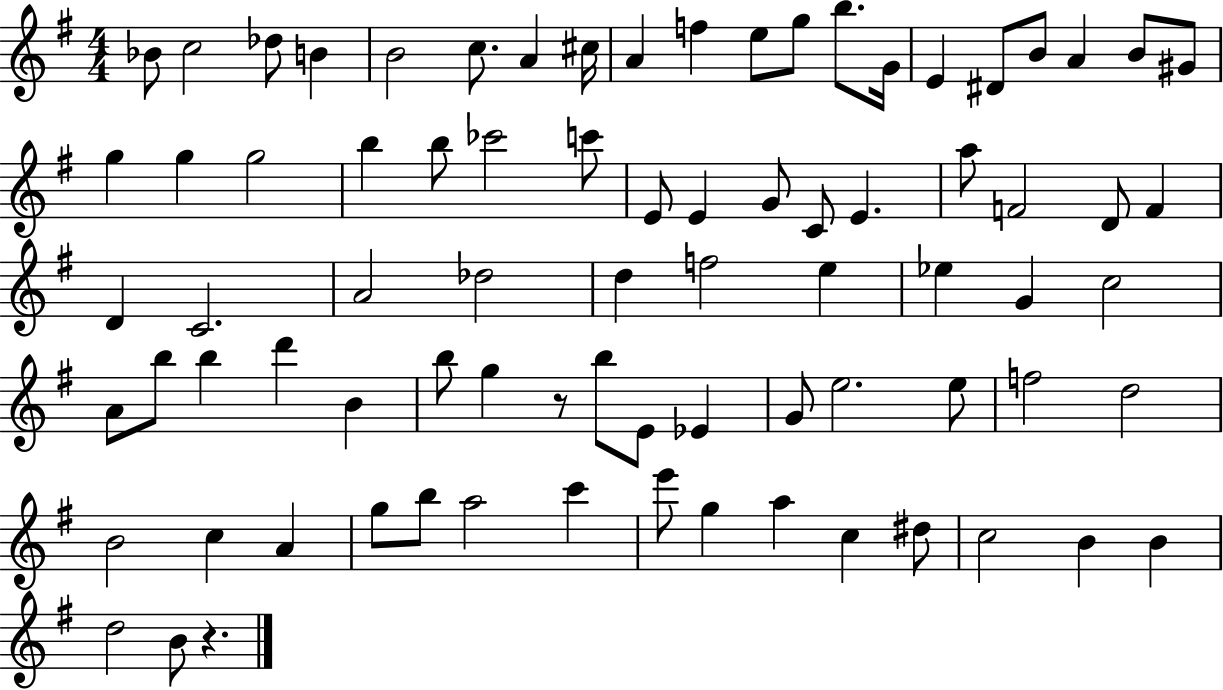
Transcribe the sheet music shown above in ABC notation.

X:1
T:
M:4/4
L:1/8
K:G
_B c4 _d =B2 | B4 c3/2 A2 ^c/2 | A2 =f2 e g b3/2 G/2 | E2 ^D B A2 B ^G |
g2 g2 g4 | b2 b _c'4 =c' | E E2 G C E3 | a =F4 D =F2 |
D2 C6 | A4 _d4 | d2 =f4 e2 | _e2 G2 c4 |
A b b2 d'2 B2 | b g2 z b E _E2 | G e6 e | =f4 d4 |
B4 c2 A2 | g b a4 c'2 | e' g2 a2 c2 ^d | c4 B2 B2 |
d4 B z3 |]